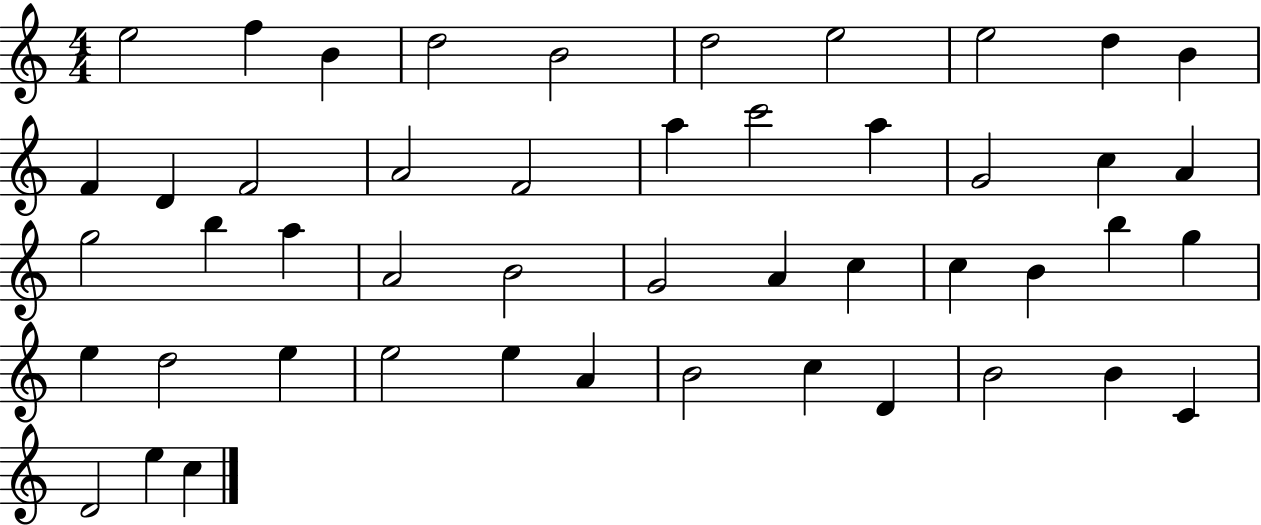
{
  \clef treble
  \numericTimeSignature
  \time 4/4
  \key c \major
  e''2 f''4 b'4 | d''2 b'2 | d''2 e''2 | e''2 d''4 b'4 | \break f'4 d'4 f'2 | a'2 f'2 | a''4 c'''2 a''4 | g'2 c''4 a'4 | \break g''2 b''4 a''4 | a'2 b'2 | g'2 a'4 c''4 | c''4 b'4 b''4 g''4 | \break e''4 d''2 e''4 | e''2 e''4 a'4 | b'2 c''4 d'4 | b'2 b'4 c'4 | \break d'2 e''4 c''4 | \bar "|."
}